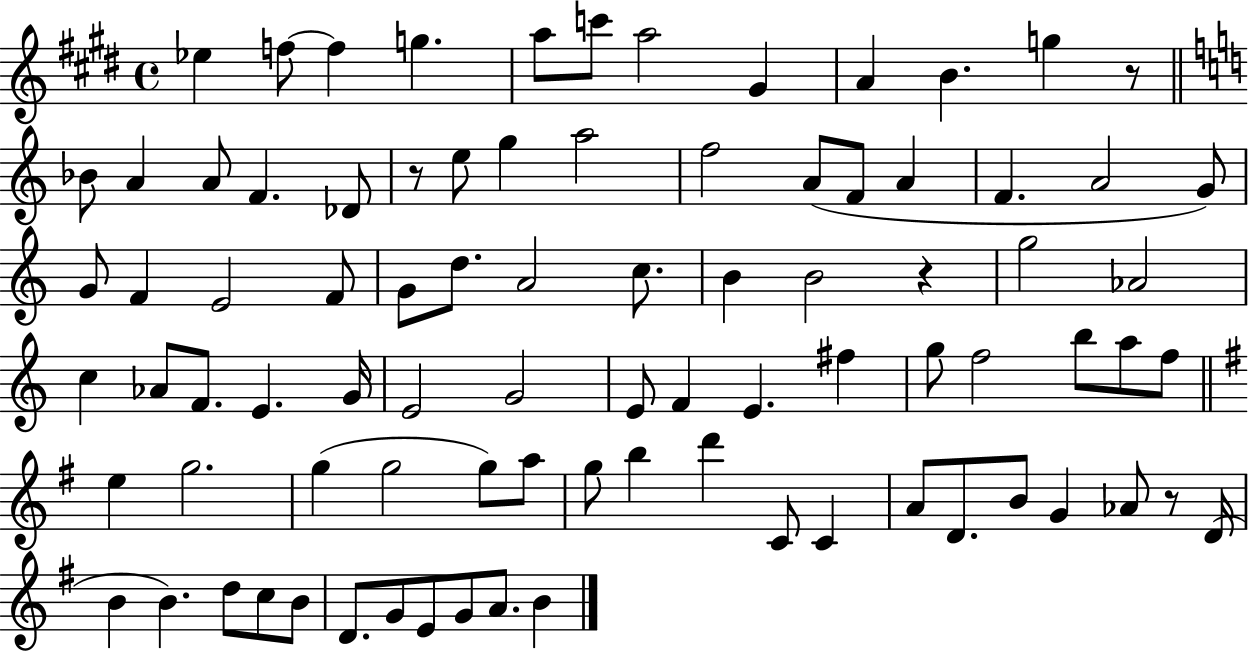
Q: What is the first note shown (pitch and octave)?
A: Eb5